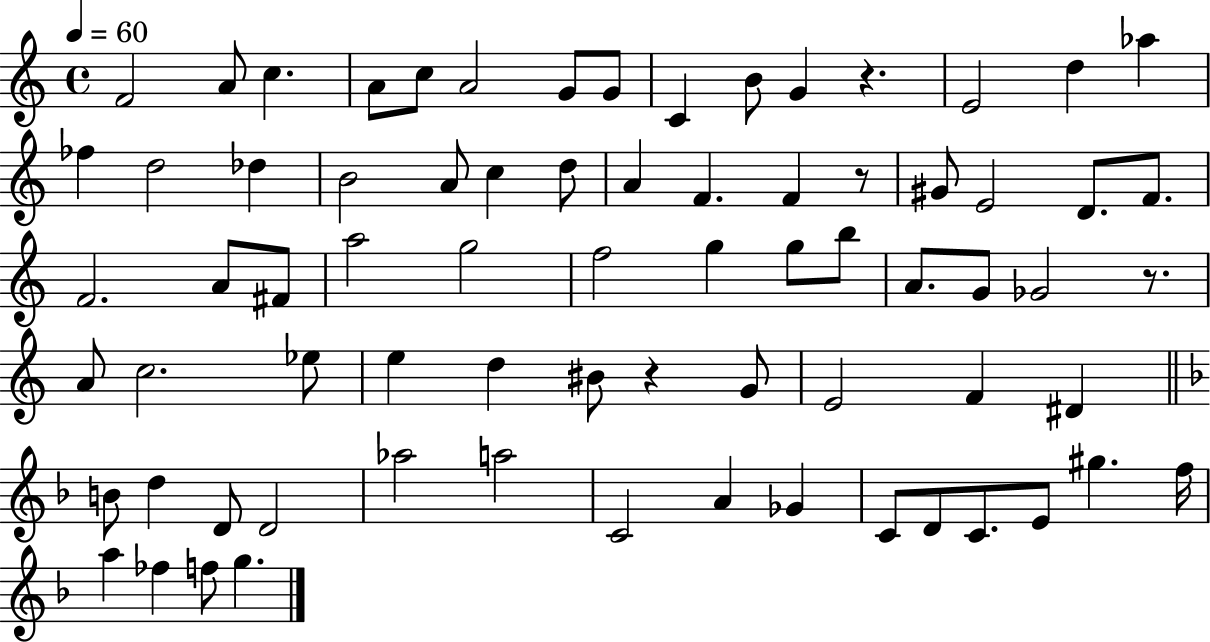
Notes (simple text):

F4/h A4/e C5/q. A4/e C5/e A4/h G4/e G4/e C4/q B4/e G4/q R/q. E4/h D5/q Ab5/q Fb5/q D5/h Db5/q B4/h A4/e C5/q D5/e A4/q F4/q. F4/q R/e G#4/e E4/h D4/e. F4/e. F4/h. A4/e F#4/e A5/h G5/h F5/h G5/q G5/e B5/e A4/e. G4/e Gb4/h R/e. A4/e C5/h. Eb5/e E5/q D5/q B#4/e R/q G4/e E4/h F4/q D#4/q B4/e D5/q D4/e D4/h Ab5/h A5/h C4/h A4/q Gb4/q C4/e D4/e C4/e. E4/e G#5/q. F5/s A5/q Fb5/q F5/e G5/q.